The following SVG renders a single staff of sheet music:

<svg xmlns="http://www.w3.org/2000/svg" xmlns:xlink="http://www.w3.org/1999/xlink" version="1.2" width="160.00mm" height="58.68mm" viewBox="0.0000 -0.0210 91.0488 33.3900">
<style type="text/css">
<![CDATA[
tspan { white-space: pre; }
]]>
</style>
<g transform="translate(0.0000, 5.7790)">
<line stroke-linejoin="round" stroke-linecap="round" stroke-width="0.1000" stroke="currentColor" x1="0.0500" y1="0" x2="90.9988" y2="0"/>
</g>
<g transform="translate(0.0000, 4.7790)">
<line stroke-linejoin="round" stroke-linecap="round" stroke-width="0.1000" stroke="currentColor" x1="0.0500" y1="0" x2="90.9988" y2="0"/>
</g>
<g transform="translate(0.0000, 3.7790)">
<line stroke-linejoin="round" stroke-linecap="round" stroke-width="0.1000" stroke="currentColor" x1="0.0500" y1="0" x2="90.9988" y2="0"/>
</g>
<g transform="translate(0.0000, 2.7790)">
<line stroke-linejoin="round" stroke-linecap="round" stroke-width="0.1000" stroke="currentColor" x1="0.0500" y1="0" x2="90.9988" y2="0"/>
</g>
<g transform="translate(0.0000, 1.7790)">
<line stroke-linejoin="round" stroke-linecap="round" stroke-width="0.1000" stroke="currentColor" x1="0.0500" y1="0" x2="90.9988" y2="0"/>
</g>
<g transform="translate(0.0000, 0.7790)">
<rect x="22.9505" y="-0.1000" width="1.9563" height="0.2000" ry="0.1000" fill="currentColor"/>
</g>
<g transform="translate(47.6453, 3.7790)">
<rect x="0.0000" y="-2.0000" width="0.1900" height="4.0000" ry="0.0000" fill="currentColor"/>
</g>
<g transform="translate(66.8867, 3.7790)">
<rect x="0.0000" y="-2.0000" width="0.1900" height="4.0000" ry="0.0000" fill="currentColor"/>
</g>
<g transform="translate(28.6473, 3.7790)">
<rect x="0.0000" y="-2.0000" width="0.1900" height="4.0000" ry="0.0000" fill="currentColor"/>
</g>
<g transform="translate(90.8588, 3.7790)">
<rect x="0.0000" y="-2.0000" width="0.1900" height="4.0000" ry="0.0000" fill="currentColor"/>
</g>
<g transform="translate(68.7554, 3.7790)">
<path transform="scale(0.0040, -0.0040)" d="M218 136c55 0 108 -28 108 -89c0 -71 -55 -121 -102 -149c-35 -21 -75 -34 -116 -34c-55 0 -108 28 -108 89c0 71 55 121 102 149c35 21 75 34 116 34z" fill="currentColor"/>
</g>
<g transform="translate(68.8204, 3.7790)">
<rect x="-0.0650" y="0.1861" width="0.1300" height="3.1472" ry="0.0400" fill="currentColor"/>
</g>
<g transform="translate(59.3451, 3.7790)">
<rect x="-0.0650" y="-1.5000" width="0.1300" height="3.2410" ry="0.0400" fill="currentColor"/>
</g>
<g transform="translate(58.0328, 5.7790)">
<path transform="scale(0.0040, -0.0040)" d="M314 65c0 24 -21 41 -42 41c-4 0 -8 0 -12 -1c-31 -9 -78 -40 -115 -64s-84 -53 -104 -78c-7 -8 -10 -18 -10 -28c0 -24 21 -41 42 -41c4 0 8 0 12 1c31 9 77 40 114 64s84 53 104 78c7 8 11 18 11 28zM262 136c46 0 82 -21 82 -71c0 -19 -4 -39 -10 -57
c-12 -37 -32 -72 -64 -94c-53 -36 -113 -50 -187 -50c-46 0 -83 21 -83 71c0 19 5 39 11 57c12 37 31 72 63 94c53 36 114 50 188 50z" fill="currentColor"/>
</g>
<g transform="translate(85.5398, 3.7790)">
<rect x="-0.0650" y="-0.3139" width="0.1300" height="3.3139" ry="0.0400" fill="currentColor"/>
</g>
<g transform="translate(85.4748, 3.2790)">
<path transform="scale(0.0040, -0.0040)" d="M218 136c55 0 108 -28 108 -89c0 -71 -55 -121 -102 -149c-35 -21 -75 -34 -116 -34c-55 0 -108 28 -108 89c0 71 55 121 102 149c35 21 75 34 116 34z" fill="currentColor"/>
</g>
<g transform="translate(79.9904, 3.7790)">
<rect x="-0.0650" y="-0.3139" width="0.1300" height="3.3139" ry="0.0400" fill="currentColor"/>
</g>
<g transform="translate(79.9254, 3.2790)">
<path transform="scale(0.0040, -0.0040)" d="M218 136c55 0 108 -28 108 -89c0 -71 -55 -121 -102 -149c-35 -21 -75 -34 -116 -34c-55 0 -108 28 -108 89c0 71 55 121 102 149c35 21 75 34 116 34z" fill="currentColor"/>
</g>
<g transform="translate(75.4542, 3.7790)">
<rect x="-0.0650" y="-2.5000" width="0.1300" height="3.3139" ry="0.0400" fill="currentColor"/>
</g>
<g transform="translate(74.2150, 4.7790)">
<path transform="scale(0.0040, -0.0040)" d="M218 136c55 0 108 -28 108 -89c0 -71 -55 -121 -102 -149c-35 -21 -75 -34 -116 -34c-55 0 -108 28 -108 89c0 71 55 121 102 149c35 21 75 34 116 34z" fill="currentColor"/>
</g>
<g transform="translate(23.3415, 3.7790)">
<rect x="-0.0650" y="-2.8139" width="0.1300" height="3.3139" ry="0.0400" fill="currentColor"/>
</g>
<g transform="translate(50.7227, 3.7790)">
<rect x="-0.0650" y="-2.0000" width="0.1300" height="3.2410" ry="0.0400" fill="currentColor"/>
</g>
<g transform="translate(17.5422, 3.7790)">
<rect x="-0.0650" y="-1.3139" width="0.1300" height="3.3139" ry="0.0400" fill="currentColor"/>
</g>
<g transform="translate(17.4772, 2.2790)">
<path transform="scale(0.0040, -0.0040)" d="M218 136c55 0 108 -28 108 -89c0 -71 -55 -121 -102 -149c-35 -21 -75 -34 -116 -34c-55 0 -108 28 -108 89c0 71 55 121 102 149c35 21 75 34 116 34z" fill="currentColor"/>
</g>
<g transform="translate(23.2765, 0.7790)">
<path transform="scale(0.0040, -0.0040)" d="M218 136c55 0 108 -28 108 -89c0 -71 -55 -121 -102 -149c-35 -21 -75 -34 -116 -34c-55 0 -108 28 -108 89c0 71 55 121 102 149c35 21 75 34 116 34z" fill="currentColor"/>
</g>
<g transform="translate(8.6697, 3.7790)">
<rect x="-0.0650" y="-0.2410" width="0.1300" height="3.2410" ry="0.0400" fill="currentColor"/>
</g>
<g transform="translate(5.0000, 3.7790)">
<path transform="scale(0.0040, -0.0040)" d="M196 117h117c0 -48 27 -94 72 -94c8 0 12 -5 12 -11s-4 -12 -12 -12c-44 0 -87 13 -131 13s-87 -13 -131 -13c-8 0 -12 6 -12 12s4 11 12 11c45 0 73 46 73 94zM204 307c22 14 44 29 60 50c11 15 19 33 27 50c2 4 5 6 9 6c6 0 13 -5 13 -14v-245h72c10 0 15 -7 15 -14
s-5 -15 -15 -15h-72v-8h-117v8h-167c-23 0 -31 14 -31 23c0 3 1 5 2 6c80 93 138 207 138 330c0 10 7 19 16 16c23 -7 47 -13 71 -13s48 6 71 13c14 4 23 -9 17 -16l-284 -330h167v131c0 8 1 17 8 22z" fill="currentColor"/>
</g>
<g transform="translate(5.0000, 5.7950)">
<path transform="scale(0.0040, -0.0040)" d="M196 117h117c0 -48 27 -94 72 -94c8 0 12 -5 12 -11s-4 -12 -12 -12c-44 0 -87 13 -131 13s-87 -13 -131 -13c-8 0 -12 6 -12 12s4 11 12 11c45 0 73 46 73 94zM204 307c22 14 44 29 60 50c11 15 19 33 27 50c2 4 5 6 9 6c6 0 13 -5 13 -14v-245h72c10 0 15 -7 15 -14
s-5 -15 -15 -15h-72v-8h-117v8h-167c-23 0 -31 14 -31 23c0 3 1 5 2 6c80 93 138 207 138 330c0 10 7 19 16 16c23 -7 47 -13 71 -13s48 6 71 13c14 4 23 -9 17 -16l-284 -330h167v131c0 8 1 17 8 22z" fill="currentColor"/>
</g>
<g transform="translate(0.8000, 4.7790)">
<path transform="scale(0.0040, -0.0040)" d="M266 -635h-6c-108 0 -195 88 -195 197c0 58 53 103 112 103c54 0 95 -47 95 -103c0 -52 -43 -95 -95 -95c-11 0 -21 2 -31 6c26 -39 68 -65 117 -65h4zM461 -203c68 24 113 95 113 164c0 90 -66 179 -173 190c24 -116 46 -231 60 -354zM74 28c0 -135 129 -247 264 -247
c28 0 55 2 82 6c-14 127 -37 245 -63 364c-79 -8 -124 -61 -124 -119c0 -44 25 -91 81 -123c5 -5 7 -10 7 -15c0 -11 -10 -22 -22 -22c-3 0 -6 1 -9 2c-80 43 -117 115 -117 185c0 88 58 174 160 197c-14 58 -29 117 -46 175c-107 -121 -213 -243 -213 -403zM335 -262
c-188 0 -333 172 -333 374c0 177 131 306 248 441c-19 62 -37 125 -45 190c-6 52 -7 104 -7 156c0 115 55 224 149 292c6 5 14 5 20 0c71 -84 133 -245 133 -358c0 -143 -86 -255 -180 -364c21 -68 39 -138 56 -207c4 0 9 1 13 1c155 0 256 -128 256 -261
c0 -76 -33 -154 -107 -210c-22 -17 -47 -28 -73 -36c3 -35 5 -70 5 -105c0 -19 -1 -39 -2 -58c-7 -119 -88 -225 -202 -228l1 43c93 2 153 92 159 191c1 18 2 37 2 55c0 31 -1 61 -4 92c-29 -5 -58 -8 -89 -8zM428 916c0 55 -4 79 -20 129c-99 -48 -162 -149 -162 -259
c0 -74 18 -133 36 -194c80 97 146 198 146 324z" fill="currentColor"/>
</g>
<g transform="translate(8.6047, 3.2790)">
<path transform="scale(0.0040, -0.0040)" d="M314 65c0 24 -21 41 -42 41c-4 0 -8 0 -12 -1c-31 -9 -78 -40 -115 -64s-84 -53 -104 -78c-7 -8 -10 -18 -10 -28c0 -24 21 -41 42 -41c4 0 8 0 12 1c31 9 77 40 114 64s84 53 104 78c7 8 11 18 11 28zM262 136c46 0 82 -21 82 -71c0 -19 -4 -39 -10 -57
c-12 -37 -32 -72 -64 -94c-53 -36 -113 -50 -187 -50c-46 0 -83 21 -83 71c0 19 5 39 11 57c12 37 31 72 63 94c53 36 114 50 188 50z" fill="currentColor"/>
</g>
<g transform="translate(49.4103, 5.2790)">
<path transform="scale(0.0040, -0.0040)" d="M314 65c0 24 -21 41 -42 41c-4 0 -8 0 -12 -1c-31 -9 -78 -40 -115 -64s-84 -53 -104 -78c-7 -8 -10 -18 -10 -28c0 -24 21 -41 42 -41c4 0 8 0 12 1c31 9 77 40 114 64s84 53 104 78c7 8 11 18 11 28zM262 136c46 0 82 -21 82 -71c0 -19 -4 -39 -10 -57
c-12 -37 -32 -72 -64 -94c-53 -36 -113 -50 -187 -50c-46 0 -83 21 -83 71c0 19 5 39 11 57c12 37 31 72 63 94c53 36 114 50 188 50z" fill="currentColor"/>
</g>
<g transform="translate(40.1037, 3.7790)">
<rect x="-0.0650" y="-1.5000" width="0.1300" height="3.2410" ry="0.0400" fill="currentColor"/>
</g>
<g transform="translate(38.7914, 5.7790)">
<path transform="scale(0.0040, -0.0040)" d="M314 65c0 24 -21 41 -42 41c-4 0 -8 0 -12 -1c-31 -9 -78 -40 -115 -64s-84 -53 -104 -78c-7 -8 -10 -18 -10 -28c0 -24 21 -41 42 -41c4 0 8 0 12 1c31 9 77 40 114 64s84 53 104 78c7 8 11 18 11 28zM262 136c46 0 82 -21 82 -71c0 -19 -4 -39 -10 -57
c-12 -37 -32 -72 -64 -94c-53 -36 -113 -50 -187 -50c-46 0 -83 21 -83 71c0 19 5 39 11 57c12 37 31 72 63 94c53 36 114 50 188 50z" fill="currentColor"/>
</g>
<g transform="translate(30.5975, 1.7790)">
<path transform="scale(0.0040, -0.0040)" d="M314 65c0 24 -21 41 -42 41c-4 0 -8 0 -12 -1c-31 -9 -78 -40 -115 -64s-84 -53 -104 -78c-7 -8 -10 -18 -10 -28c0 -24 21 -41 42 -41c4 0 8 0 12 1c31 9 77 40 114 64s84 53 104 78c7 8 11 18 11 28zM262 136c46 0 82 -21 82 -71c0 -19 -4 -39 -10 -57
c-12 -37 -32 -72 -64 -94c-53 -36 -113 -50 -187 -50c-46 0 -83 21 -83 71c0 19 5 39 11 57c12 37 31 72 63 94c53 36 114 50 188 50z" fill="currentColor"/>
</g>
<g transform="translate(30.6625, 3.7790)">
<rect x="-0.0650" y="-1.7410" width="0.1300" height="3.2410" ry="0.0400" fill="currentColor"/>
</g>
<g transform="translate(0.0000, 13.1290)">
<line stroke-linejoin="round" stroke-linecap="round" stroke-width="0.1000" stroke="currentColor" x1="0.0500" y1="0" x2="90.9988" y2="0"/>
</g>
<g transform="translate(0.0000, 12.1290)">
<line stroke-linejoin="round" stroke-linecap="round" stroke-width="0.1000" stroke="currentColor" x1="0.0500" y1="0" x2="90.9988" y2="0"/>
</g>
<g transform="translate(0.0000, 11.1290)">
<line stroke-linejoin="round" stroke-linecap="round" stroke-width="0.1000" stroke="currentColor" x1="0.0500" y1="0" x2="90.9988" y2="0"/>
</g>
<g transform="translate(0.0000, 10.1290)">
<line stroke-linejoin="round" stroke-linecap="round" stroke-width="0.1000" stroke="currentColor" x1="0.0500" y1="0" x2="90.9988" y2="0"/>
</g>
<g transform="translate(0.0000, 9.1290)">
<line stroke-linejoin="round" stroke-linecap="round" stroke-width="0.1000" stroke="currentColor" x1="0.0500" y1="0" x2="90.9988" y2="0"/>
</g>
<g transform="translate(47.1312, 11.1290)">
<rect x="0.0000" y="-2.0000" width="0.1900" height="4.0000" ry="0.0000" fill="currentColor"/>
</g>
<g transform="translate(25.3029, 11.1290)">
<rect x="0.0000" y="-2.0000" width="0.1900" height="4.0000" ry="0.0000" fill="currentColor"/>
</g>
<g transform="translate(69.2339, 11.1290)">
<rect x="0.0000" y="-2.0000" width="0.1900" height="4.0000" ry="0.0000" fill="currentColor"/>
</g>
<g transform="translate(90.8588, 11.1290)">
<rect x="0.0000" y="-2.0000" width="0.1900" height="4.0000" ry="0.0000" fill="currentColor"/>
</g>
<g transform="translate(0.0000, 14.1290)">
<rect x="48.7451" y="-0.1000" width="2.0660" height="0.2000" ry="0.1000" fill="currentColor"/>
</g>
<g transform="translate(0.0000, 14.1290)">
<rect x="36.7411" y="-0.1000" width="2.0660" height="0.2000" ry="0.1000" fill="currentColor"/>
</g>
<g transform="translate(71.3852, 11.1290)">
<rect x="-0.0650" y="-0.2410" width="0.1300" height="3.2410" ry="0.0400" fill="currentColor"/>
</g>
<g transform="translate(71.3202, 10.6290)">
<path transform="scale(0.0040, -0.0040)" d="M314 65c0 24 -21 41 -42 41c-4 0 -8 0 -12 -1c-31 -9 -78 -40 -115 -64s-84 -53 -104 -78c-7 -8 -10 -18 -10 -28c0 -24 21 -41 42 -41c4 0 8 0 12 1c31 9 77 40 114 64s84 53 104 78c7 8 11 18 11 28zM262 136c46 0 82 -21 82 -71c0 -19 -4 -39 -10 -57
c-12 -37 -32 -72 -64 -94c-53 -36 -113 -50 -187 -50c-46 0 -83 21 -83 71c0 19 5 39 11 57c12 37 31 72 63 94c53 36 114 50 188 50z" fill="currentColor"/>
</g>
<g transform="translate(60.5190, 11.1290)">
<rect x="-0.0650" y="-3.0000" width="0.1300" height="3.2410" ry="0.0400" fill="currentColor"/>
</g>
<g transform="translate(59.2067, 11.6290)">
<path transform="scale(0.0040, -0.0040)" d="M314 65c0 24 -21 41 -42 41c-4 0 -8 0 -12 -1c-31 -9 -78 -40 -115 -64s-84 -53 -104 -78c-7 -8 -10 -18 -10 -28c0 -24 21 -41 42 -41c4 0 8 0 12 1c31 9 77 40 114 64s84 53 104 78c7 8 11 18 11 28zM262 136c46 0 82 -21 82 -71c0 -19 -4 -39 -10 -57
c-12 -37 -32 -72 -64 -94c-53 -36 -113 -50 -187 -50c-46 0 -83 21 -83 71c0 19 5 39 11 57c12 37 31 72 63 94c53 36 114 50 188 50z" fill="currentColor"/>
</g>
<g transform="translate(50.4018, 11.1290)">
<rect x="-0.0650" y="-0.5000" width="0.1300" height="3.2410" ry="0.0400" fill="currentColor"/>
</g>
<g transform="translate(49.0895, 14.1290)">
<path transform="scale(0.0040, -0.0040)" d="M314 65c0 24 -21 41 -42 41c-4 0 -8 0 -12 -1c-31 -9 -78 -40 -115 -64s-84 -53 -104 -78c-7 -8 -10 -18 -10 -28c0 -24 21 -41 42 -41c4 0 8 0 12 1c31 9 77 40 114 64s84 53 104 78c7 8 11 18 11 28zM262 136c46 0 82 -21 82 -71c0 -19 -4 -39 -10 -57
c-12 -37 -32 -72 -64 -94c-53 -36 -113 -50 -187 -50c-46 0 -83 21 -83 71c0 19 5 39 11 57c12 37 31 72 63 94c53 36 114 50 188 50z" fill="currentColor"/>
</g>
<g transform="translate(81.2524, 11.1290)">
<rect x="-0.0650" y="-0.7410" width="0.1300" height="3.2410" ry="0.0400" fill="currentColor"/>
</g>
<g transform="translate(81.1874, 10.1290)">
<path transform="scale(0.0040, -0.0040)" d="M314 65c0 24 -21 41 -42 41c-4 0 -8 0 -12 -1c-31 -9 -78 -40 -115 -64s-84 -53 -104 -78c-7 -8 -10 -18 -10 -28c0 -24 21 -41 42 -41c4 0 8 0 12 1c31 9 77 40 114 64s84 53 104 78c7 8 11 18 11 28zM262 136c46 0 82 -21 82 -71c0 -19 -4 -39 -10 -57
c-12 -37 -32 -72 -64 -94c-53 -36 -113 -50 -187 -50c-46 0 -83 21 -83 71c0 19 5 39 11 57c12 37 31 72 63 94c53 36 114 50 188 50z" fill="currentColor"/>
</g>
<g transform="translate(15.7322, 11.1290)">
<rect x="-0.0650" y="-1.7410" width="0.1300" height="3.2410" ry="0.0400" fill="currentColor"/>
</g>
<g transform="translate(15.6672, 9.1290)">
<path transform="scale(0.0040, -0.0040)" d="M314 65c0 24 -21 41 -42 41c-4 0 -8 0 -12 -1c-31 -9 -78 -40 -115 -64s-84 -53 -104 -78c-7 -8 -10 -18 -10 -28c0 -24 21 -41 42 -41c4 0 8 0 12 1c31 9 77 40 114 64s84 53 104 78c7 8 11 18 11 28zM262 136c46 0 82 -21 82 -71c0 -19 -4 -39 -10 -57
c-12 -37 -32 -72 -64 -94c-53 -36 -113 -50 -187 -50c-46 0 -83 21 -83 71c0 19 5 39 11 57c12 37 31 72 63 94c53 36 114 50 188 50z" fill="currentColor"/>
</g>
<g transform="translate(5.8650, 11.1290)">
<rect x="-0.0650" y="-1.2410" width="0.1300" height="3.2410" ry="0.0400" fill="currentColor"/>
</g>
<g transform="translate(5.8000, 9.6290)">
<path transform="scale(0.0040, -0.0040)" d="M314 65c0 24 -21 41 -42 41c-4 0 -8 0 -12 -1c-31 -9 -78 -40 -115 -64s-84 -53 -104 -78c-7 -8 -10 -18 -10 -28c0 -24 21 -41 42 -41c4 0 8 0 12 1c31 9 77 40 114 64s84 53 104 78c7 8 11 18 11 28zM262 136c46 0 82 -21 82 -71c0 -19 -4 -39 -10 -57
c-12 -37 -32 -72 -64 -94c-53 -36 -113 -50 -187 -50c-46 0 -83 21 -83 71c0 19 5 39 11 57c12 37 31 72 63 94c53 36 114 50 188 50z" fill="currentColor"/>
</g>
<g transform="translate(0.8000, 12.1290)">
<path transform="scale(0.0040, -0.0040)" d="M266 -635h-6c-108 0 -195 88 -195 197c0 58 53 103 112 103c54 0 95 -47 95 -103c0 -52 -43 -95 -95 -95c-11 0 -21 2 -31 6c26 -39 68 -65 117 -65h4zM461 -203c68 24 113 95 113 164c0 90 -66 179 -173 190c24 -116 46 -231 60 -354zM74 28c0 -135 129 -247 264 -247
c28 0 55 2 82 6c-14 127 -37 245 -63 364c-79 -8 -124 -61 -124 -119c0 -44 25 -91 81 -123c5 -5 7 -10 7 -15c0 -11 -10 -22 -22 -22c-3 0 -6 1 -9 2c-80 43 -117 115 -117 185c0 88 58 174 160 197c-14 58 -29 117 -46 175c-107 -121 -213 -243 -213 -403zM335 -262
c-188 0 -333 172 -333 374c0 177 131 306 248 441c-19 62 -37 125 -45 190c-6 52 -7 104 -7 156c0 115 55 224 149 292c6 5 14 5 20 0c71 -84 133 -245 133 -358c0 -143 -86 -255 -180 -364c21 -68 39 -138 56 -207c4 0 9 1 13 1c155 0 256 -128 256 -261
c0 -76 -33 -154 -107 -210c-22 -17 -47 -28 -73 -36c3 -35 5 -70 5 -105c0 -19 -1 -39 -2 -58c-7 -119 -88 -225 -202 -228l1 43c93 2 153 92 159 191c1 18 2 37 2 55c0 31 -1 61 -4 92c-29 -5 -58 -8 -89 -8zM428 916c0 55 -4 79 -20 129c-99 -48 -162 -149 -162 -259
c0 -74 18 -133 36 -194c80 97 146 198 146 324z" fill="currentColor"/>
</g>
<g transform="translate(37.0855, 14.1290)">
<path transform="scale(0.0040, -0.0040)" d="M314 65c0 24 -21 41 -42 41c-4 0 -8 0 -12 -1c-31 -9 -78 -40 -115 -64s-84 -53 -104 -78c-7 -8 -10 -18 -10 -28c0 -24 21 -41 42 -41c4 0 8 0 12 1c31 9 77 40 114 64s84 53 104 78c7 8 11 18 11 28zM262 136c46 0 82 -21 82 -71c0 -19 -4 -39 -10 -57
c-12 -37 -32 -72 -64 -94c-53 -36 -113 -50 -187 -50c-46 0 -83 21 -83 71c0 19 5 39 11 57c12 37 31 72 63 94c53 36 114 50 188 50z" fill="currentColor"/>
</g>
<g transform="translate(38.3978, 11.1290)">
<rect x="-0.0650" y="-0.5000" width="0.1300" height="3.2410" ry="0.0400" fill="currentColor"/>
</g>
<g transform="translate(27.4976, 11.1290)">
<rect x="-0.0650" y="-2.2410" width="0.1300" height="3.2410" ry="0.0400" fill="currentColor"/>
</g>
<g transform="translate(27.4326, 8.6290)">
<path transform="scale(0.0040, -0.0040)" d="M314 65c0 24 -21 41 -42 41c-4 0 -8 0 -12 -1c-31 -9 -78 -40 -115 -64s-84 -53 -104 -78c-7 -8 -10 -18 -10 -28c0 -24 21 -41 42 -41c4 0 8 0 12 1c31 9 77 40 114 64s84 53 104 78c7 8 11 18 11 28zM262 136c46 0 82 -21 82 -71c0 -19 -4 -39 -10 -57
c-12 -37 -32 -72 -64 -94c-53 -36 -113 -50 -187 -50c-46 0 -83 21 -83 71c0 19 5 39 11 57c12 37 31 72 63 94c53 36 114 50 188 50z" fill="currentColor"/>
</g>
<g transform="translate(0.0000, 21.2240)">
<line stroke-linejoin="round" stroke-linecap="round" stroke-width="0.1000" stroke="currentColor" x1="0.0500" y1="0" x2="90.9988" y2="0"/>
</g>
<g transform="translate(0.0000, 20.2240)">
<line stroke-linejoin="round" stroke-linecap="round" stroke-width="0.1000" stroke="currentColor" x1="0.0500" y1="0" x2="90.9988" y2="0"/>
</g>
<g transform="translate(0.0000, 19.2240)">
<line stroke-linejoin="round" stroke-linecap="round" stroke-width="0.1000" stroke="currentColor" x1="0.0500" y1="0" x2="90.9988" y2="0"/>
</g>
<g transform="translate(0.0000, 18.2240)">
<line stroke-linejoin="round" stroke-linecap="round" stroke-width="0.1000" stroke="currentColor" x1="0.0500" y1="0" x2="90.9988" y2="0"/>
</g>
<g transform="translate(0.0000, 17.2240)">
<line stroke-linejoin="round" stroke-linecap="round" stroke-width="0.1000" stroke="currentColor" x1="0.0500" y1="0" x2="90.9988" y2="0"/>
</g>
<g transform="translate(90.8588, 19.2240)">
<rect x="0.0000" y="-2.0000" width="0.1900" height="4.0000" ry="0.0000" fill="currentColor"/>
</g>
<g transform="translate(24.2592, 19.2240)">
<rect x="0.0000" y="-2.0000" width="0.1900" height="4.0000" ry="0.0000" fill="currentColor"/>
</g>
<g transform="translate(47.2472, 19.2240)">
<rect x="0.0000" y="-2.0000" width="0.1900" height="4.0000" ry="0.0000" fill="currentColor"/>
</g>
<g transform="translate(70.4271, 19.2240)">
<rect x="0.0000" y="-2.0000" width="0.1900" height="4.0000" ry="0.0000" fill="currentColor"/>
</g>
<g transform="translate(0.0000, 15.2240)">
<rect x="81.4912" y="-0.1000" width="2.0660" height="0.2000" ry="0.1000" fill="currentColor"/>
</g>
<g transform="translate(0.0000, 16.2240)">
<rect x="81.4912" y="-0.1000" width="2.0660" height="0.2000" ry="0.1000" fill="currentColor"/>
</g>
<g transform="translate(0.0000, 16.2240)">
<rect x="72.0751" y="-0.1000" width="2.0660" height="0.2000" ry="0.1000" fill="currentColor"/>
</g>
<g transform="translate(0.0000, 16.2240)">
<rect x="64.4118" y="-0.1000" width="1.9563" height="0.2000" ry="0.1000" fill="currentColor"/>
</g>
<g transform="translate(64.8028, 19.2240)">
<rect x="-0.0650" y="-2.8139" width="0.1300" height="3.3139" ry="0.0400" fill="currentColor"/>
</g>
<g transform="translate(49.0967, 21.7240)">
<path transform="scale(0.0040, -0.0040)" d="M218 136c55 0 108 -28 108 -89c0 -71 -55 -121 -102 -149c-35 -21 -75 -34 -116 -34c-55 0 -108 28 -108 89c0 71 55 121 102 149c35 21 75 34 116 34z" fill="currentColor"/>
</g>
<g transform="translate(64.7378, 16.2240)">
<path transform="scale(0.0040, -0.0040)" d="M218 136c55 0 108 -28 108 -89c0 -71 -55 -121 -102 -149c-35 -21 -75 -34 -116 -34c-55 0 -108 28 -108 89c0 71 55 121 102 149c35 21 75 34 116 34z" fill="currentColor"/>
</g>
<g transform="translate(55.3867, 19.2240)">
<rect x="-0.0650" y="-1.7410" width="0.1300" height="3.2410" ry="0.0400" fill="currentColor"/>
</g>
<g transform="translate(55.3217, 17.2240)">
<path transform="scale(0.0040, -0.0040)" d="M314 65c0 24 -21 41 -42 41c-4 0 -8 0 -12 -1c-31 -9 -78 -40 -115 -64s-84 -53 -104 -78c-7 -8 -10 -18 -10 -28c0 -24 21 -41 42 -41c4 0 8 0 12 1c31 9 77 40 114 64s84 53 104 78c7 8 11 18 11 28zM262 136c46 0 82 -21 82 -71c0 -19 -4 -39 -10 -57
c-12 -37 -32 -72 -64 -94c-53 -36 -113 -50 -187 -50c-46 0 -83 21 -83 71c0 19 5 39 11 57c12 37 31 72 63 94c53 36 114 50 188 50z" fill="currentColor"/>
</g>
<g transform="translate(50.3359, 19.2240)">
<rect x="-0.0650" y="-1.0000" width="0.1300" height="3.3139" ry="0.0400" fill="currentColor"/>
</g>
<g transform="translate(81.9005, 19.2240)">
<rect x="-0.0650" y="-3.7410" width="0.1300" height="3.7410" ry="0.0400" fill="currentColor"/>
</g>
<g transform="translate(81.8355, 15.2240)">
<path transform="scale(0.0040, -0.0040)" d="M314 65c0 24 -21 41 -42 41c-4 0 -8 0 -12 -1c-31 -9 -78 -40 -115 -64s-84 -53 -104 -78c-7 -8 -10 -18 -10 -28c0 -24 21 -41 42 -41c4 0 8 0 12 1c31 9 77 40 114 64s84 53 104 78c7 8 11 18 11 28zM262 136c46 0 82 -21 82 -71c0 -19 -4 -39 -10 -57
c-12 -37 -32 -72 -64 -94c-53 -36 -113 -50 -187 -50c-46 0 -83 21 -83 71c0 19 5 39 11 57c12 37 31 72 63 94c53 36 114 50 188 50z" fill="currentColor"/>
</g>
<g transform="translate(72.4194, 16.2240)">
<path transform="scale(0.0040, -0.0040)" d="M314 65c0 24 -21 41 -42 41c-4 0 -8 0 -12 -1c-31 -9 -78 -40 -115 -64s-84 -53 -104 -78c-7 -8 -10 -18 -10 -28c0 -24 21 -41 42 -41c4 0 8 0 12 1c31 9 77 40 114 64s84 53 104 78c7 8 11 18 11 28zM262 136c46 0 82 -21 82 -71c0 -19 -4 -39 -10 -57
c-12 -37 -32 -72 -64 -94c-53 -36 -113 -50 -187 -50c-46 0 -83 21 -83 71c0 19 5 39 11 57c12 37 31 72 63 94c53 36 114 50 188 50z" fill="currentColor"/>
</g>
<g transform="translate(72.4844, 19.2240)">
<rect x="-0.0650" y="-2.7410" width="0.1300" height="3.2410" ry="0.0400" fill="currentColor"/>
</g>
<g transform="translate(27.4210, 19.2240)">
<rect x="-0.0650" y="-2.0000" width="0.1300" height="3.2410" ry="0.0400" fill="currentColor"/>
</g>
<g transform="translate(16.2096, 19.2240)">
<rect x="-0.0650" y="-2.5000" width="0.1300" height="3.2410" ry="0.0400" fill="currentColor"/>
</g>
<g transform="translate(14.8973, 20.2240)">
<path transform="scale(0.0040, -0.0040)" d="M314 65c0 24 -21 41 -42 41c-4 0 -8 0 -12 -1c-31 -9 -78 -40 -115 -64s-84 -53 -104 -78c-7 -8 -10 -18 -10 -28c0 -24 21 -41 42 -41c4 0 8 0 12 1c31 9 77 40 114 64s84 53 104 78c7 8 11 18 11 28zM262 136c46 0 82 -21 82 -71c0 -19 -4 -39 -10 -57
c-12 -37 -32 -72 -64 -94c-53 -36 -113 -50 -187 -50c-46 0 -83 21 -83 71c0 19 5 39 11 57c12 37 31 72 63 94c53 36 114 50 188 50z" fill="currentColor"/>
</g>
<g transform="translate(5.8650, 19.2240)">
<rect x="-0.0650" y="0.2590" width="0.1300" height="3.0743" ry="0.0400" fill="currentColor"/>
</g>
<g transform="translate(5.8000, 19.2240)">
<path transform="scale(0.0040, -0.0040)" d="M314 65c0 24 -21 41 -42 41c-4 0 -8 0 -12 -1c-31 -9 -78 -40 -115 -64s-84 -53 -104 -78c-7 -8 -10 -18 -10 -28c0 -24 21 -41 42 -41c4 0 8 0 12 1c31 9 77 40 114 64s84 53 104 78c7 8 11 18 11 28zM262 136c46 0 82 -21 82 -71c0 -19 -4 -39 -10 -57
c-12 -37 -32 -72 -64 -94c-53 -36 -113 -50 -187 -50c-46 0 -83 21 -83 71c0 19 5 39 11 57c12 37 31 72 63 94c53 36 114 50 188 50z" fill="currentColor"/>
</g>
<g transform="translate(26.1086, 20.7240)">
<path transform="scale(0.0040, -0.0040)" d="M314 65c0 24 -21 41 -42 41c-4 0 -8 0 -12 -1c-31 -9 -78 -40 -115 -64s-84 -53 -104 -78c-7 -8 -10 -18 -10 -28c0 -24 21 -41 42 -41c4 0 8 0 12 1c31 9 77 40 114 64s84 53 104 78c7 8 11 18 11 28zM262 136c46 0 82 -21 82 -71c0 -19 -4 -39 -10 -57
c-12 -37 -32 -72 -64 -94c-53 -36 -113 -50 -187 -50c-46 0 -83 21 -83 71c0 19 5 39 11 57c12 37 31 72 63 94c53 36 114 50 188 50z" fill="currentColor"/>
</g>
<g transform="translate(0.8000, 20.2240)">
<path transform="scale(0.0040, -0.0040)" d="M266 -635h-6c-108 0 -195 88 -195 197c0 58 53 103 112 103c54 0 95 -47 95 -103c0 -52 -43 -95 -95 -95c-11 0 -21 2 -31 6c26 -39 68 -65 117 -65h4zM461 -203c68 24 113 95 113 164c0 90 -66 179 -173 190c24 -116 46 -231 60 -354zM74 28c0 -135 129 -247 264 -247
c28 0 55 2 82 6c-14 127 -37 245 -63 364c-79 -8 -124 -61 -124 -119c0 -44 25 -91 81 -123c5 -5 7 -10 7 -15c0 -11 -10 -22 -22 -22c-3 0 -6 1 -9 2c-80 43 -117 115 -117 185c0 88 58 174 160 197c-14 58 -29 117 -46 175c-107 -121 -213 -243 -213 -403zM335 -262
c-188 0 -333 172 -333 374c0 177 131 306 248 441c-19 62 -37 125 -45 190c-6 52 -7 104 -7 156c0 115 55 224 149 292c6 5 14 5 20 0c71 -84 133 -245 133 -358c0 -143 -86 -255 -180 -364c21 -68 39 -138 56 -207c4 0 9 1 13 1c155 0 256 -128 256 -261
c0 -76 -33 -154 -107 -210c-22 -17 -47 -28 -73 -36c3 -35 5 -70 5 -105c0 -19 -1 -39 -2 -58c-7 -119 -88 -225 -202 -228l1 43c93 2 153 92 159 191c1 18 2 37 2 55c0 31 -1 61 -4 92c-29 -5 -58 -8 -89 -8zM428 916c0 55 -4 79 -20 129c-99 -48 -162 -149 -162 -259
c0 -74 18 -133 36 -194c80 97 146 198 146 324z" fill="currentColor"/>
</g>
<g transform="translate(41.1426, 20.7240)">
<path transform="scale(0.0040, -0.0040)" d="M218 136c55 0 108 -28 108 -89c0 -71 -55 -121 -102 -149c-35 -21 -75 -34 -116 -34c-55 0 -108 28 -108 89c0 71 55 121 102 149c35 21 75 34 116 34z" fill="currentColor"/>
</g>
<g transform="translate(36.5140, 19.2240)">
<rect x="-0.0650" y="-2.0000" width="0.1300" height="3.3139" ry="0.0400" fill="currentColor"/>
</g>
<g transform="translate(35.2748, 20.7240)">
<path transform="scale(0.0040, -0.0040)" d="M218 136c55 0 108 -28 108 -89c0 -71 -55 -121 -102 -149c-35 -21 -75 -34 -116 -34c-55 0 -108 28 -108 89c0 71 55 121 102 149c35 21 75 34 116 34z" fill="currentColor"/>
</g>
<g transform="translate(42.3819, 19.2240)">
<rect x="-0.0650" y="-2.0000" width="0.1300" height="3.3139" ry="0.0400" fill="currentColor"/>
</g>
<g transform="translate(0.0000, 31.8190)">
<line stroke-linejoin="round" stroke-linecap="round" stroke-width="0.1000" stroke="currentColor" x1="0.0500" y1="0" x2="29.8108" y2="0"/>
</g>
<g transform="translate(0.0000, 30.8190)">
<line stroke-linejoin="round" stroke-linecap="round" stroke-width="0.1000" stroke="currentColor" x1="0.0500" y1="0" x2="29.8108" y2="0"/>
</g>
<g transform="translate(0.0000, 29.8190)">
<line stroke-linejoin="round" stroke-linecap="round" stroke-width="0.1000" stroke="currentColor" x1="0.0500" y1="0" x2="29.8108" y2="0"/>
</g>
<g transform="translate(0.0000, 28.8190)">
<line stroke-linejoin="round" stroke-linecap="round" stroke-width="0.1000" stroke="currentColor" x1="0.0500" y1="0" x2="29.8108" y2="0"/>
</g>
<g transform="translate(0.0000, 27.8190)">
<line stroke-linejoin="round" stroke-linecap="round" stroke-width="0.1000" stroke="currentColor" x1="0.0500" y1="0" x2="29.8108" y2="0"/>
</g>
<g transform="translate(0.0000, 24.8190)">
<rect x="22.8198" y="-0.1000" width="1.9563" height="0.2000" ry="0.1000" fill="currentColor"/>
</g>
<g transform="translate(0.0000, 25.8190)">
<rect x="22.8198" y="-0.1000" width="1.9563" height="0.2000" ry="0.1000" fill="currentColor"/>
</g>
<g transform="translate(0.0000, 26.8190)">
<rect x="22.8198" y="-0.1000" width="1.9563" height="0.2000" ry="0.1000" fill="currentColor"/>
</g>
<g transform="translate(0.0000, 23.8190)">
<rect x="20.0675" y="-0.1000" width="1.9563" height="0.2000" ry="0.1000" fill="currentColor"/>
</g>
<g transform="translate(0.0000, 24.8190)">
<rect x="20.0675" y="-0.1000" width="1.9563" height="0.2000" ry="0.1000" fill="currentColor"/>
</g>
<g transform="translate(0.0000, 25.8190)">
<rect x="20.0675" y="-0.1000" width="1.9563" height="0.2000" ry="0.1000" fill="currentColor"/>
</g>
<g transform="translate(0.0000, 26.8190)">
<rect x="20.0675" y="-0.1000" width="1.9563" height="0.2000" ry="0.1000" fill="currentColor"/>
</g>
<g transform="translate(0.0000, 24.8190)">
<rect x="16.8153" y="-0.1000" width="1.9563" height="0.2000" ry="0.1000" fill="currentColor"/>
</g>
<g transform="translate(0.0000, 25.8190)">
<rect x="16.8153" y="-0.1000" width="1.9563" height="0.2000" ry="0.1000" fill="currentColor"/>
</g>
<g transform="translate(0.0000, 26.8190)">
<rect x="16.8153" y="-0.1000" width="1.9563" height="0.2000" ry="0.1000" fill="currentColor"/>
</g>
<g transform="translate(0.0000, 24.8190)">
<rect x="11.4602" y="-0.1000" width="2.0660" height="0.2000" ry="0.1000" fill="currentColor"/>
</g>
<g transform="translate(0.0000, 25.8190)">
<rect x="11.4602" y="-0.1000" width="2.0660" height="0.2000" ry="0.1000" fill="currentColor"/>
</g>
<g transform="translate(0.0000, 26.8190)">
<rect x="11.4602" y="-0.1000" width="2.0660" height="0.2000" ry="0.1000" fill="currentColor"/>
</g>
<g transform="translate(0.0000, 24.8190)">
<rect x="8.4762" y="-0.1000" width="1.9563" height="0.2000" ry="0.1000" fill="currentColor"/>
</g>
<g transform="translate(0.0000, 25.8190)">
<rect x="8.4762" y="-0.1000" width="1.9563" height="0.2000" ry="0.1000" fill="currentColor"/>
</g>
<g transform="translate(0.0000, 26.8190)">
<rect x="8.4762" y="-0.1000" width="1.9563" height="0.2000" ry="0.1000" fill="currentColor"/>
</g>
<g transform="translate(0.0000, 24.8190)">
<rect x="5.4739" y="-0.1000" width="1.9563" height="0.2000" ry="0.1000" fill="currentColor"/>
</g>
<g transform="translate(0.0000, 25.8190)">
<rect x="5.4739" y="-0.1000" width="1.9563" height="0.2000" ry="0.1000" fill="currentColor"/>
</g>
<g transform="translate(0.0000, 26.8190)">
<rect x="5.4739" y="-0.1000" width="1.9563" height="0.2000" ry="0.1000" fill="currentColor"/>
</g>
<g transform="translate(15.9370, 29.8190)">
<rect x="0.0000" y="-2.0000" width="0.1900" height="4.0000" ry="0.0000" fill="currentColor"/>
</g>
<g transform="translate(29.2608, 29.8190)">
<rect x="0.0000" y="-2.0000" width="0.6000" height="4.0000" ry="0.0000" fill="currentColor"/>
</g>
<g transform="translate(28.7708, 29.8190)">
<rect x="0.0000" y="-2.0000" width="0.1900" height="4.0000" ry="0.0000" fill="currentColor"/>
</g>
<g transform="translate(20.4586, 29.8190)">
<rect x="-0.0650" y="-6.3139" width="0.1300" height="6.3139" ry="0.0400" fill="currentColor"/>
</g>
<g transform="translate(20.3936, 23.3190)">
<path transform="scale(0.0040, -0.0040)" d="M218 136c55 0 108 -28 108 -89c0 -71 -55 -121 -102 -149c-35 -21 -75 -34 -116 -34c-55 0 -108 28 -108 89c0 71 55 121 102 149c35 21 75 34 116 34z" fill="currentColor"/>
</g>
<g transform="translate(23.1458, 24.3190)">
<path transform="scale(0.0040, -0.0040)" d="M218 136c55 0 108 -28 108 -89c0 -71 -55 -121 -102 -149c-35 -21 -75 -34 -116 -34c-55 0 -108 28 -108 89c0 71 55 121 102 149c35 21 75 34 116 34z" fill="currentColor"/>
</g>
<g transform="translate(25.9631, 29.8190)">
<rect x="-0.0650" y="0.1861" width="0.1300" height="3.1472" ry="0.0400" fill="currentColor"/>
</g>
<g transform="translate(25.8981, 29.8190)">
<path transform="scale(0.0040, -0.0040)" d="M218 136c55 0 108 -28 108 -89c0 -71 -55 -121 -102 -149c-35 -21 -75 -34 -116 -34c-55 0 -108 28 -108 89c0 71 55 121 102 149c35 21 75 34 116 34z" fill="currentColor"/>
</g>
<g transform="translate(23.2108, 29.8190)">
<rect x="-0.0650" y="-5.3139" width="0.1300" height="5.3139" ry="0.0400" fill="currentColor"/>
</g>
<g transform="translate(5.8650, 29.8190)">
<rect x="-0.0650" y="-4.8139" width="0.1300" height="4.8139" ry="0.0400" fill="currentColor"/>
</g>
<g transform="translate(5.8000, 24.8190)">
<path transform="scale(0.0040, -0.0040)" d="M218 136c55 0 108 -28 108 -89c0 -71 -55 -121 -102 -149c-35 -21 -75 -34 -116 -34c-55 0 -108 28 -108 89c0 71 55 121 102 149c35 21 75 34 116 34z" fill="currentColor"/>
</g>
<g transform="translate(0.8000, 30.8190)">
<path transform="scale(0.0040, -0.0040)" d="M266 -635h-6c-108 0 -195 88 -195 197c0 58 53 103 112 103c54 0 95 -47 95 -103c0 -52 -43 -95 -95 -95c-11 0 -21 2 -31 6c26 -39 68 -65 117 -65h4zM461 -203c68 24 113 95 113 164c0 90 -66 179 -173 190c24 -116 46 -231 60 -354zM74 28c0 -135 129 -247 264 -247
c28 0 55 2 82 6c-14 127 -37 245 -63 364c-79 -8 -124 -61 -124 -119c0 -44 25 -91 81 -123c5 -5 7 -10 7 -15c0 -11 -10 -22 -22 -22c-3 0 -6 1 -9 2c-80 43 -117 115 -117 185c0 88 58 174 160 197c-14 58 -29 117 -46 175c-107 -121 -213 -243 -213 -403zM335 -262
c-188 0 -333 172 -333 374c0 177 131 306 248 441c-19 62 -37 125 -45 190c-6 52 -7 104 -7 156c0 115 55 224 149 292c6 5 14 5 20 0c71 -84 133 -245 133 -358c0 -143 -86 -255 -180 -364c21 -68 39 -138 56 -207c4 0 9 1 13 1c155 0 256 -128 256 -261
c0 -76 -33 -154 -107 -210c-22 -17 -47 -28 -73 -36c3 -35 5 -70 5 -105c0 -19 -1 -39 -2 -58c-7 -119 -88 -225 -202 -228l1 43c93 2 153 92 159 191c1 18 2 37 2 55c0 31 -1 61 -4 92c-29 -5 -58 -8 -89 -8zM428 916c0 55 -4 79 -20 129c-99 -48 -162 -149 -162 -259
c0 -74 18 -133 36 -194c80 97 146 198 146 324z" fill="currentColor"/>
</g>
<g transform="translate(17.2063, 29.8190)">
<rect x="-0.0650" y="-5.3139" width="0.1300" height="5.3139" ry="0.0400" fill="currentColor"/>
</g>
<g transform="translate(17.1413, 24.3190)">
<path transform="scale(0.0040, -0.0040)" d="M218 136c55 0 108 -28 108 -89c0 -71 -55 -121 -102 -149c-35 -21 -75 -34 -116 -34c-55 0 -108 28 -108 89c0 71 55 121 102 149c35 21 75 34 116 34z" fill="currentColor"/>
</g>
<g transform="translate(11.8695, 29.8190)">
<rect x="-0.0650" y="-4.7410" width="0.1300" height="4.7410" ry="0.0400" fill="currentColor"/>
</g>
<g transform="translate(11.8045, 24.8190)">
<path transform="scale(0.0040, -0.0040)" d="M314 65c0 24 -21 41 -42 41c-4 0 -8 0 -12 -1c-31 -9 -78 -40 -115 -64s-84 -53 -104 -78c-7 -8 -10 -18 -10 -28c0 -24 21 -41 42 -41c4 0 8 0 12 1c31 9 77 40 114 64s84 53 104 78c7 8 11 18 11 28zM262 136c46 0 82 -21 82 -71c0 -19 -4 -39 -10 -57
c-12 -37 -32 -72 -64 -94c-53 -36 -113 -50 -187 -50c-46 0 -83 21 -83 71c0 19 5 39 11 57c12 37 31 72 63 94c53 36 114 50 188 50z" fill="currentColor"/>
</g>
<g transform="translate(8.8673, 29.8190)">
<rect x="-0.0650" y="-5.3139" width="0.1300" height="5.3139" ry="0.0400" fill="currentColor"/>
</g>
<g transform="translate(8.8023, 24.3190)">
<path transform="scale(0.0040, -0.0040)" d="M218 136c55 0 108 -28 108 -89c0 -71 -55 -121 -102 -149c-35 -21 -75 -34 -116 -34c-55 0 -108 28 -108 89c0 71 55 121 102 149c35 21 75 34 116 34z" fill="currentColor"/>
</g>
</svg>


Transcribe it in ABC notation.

X:1
T:
M:4/4
L:1/8
K:C
c4 e2 a2 | f4 E4 | F4 E4 | B2 G2 c2 c2 |
e4 f4 | g4 C4 | C4 A4 | c4 d4 |
B4 G4 | F4 F2 F2 | D2 f4 a2 | a4 c'4 |
e'2 f'2 e'4 | f'2 a'2 f'2 B2 |]